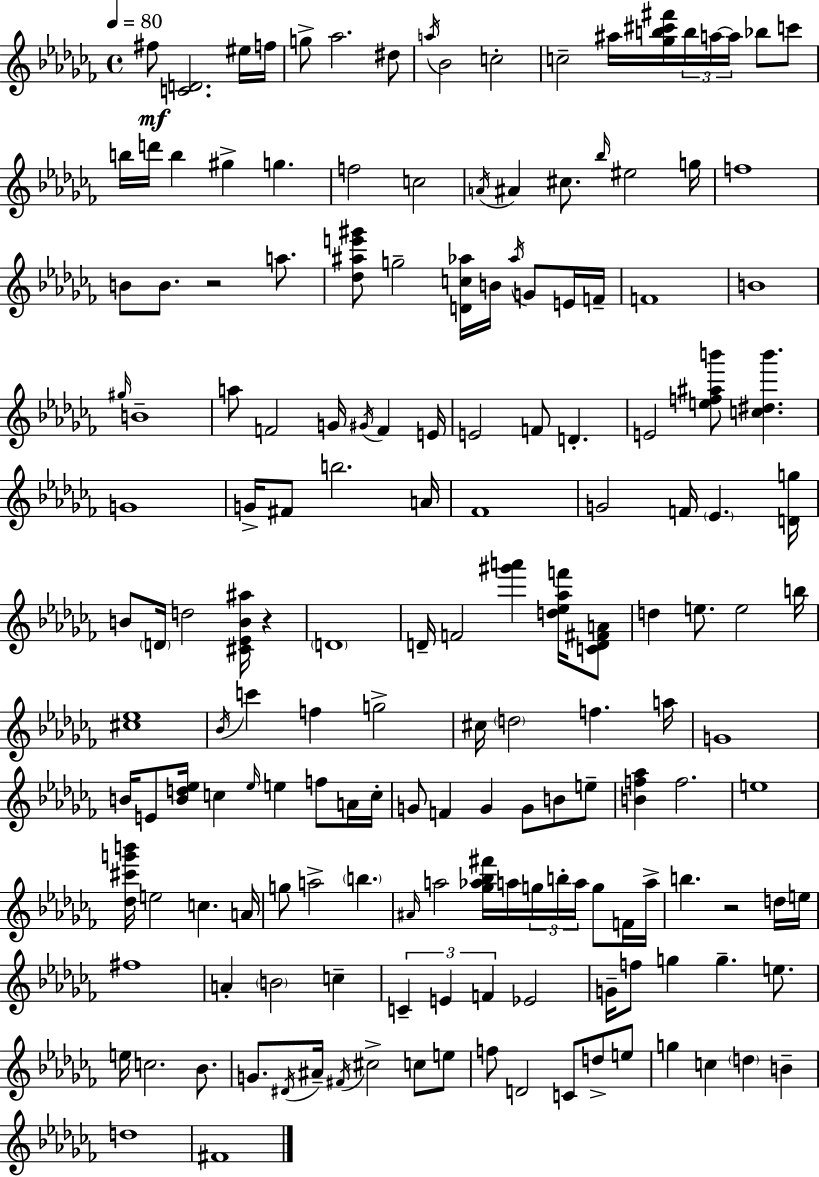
{
  \clef treble
  \time 4/4
  \defaultTimeSignature
  \key aes \minor
  \tempo 4 = 80
  fis''8\mf <c' d'>2. eis''16 f''16 | g''8-> aes''2. dis''8 | \acciaccatura { a''16 } bes'2 c''2-. | c''2-- ais''16 <ges'' b'' cis''' fis'''>16 \tuplet 3/2 { b''16 a''16~ a''16 } bes''8 c'''8 | \break b''16 d'''16 b''4 gis''4-> g''4. | f''2 c''2 | \acciaccatura { a'16 } ais'4 cis''8. \grace { bes''16 } eis''2 g''16 | f''1 | \break b'8 b'8. r2 a''8. | <des'' ais'' e''' gis'''>8 g''2-- <d' c'' aes''>16 b'16 \acciaccatura { aes''16 } g'8 e'16 f'16-- | f'1 | b'1 | \break \grace { gis''16 } b'1-- | a''8 f'2 g'16 \acciaccatura { gis'16 } f'4 e'16 | e'2 f'8 d'4.-. | e'2 <e'' f'' ais'' b'''>8 <c'' dis'' b'''>4. | \break g'1 | g'16-> fis'8 b''2. a'16 | fes'1 | g'2 f'16 \parenthesize ees'4. <d' g''>16 | \break b'8 \parenthesize d'16 d''2 <cis' ees' b' ais''>16 r4 | \parenthesize d'1 | d'16-- f'2 <gis''' a'''>4 <d'' ees'' aes'' f'''>16 <c' d' fis' a'>8 | d''4 e''8. e''2 b''16 | \break <cis'' ees''>1 | \acciaccatura { bes'16 } c'''4 f''4 g''2-> | cis''16 \parenthesize d''2 f''4. a''16 | g'1 | \break b'16 e'8 <b' d'' ees''>16 c''4 \grace { ees''16 } e''4 f''8 a'16 c''16-. | g'8 f'4 g'4 g'8 b'8 e''8-- | <b' f'' aes''>4 f''2. | e''1 | \break <des'' cis''' g''' b'''>16 e''2 c''4. a'16 | g''8 a''2-> \parenthesize b''4. | \grace { ais'16 } a''2 <ges'' aes'' bes'' fis'''>16 a''16 \tuplet 3/2 { g''16 b''16-. a''16 } g''8 f'16 a''16-> | b''4. r2 d''16 e''16 | \break fis''1 | a'4-. \parenthesize b'2 c''4-- | \tuplet 3/2 { c'4-- e'4 f'4 } ees'2 | g'16-- f''8 g''4 g''4.-- e''8. | \break e''16 c''2. bes'8. | g'8. \acciaccatura { dis'16 } ais'16-- \acciaccatura { fis'16 } cis''2-> c''8 e''8 | f''8 d'2 c'8 d''8-> e''8 | g''4 c''4 \parenthesize d''4 b'4-- | \break d''1 | fis'1 | \bar "|."
}